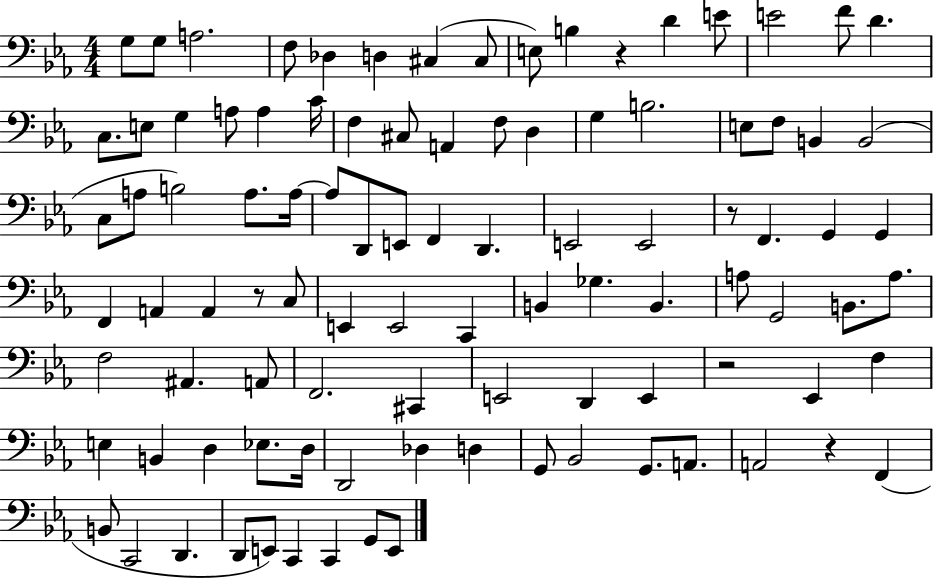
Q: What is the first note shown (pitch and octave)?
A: G3